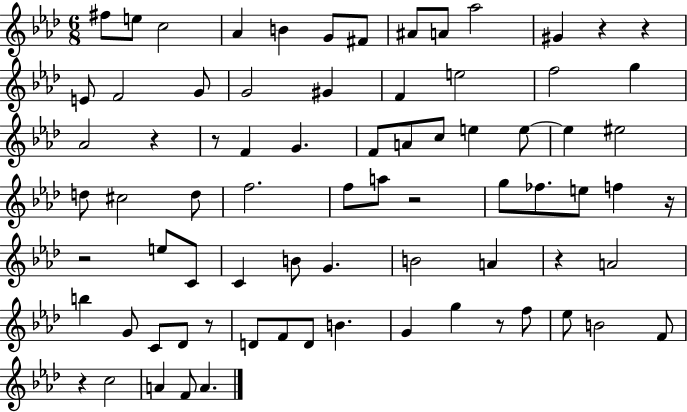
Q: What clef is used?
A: treble